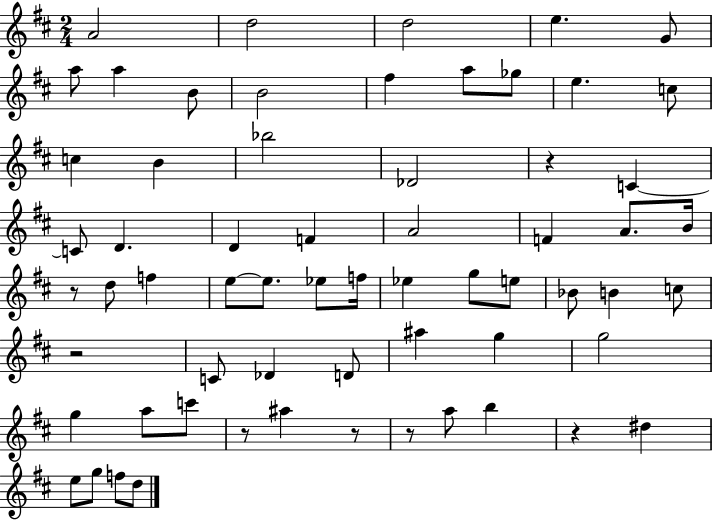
X:1
T:
M:2/4
L:1/8
K:D
A4 | d4 | d4 | e3 G |
a a2 B | B4 | f2 a _g | e3 =c |
=c2 B2 | _b4 | _D4 | z2 =C2- |
=C D3 | D2 =F2 | A4 | =F2 A3/2 B/2 |
z d =f2 | e- e3/2 _e =f/2 | _e2 g =e | _B =B2 =c |
z4 | =C _D2 =D | ^a2 g2 | g4 |
g2 a =c' | z ^a2 z | z a b2 | z2 ^d2 |
e g =f d |]